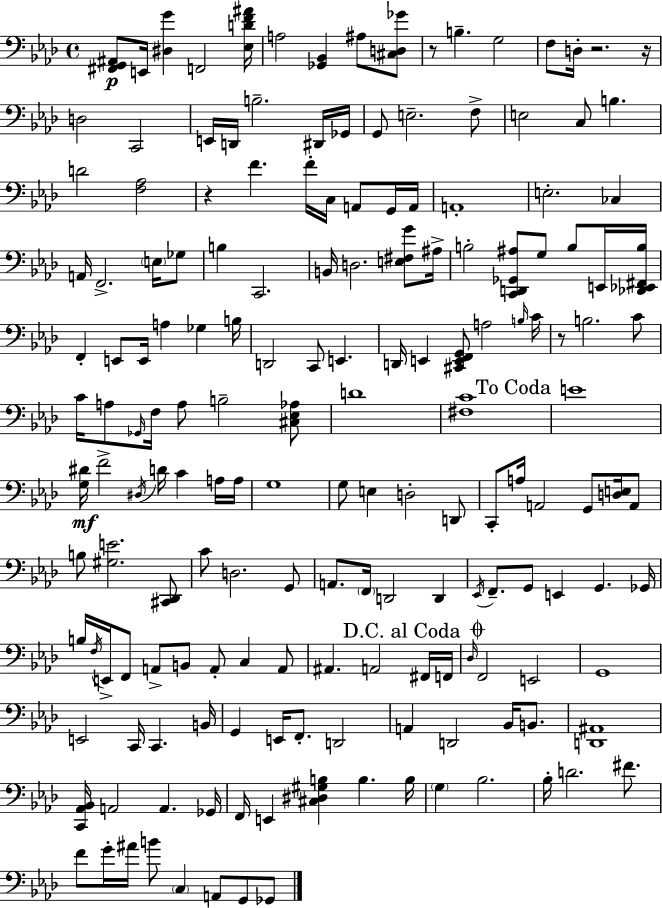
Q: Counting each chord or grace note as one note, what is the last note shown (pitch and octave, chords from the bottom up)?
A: Gb2